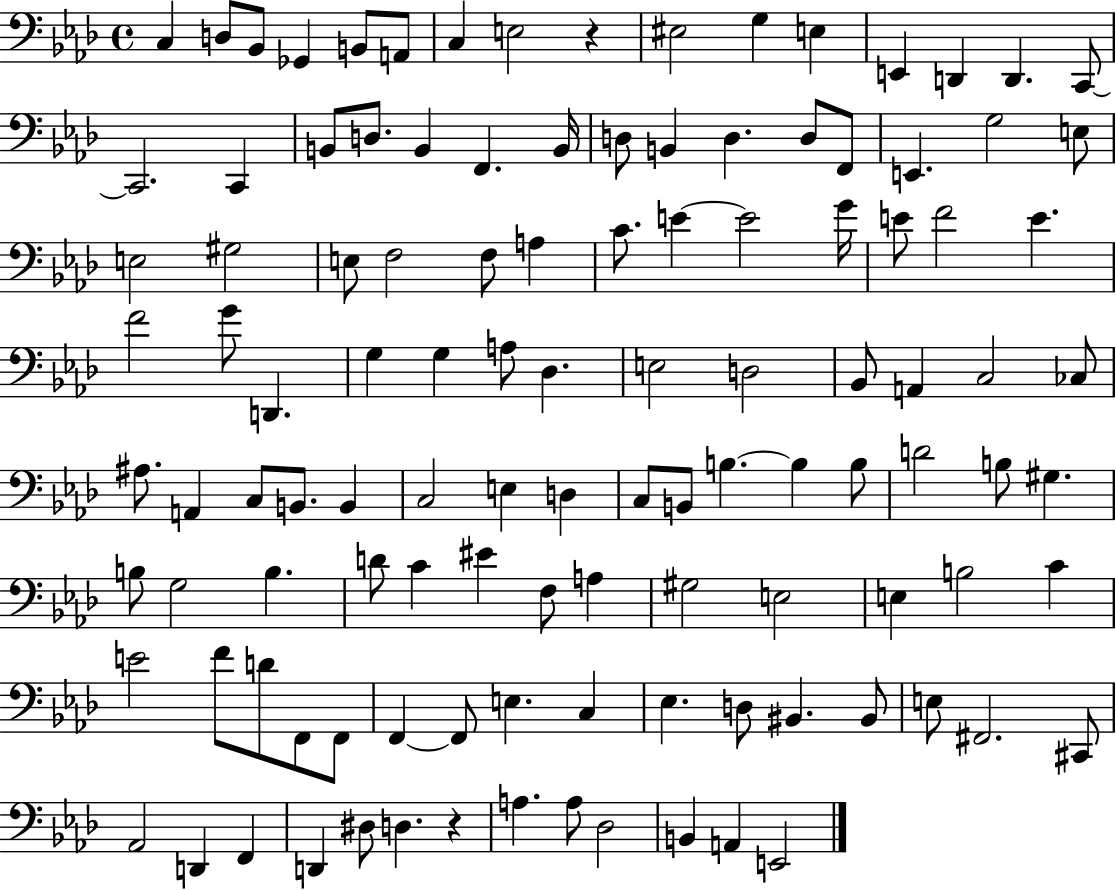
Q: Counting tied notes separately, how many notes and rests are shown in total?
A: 115